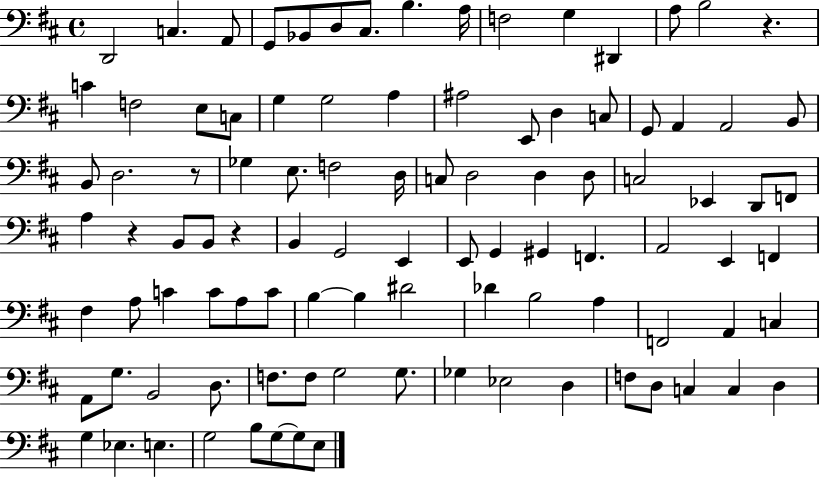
X:1
T:
M:C
L:1/8
K:D clef=bass
D,,4 =C,3 A,, | G,, _B,, D, C,3/2 =B,3 A,/2 | =F,4 G,2 ^D,,2 | A, B,4 z3 |
=C2 =F,4 E, =C, | G,2 G,4 A,2 | ^A,4 E,, D,2 =C, | G,, A,,2 A,,4 B,, |
B,, D,6 z | _G,2 E,3/2 =F,4 D,/2 | =C, D,4 D,2 D, | =C,4 _E,,2 D,, =F,, |
A,2 z2 B,, B,, z2 | B,,2 G,,4 E,,2 | E,, G,,2 ^G,,2 =F,,3 | A,,4 E,,2 =F,,2 |
F,2 A, =C2 =C A, =C | B,2- B,2 ^D4 | _D2 B,4 A,2 | =F,,4 A,,2 =C,2 |
A,, G,3/2 B,,4 D,3/2 | =F,3/2 =F, G,4 G,3/2 | _G,2 _E,4 D,2 | =F, D, =C,2 =C,2 D,2 |
G,2 _E,3 =E,3 | G,4 B, G,- G, E, |]